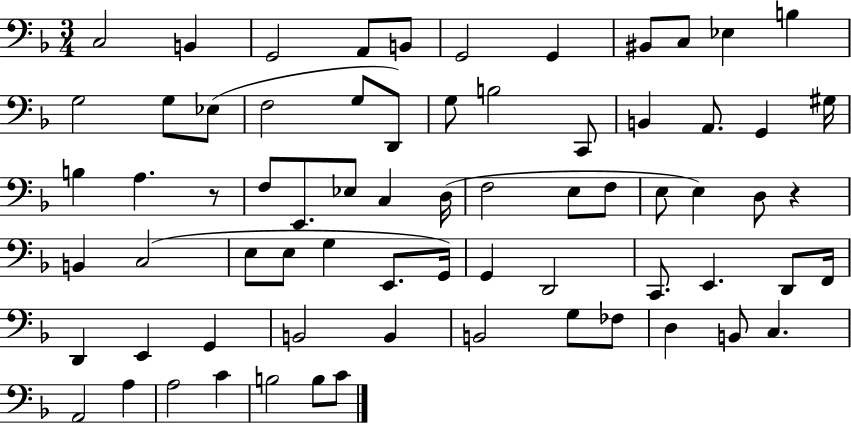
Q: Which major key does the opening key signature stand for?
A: F major